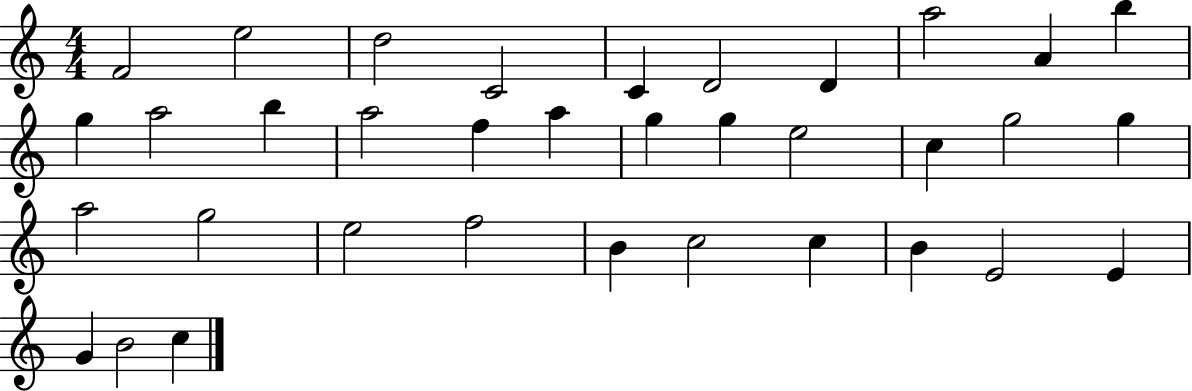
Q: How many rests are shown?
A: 0